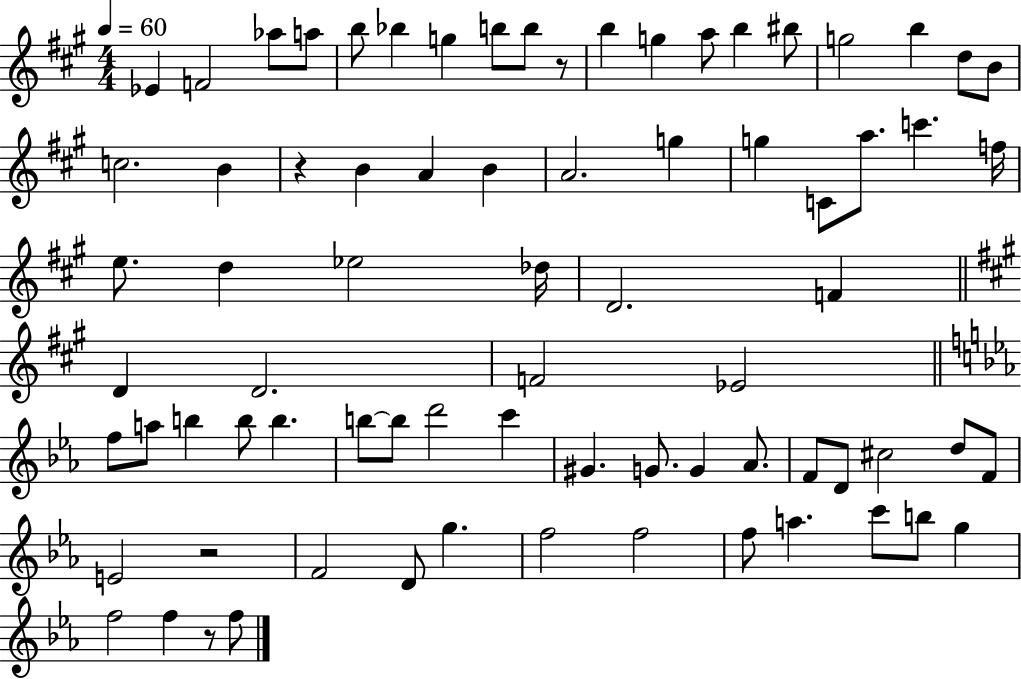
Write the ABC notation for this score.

X:1
T:
M:4/4
L:1/8
Q:1/4=60
K:A
_E2 =F4 _a =a | b _b2 =g2 =b =b z | b2 =g2 a b2 ^b | =g4 b2 d B |
=c6 B2 | z2 B2 A2 B2 | A6 =g2 | =g2 =C a3/2 =c'3 =f/2 |
e3/2 d2 _e4 _d/2 | D6 =F2 ||
K:A
D2 D6 | =F4 _E4 ||
K:Eb
f =a =b2 =b =b3 | =b- =b d'4 c'2 | ^G3 =G3/2 =G2 A3/2 | F D ^c4 d F |
=E4 z4 | F4 D g3 | f4 f4 | f =a3 c' =b g2 |
f4 f2 z f |]